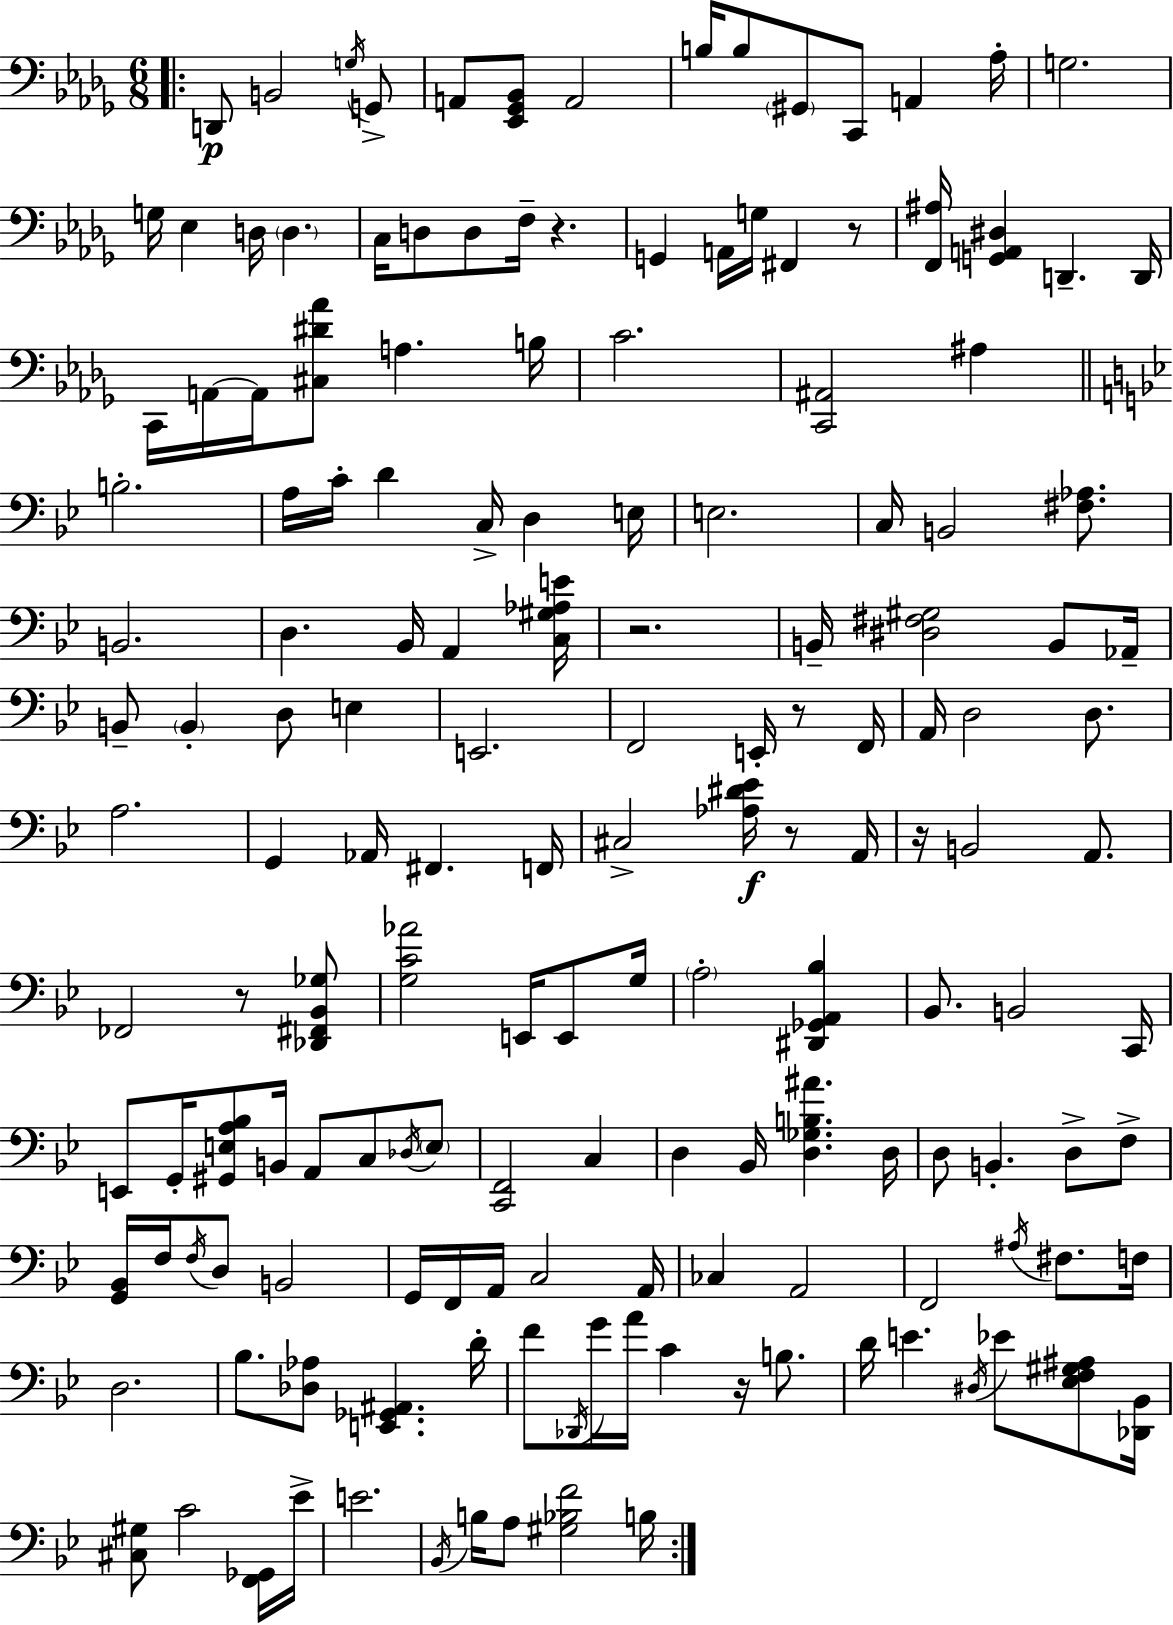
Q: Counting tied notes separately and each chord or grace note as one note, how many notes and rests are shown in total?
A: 160